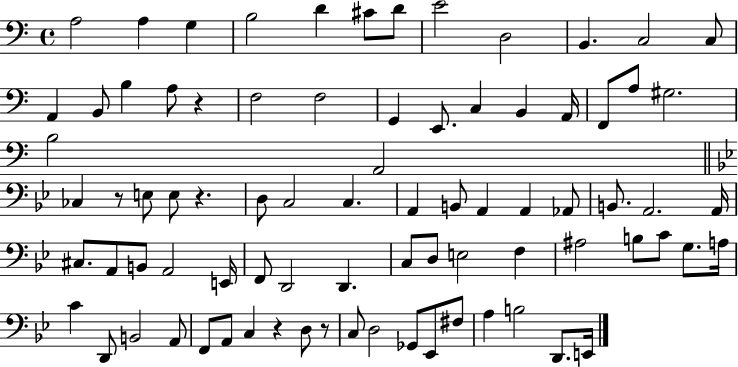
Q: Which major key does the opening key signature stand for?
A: C major